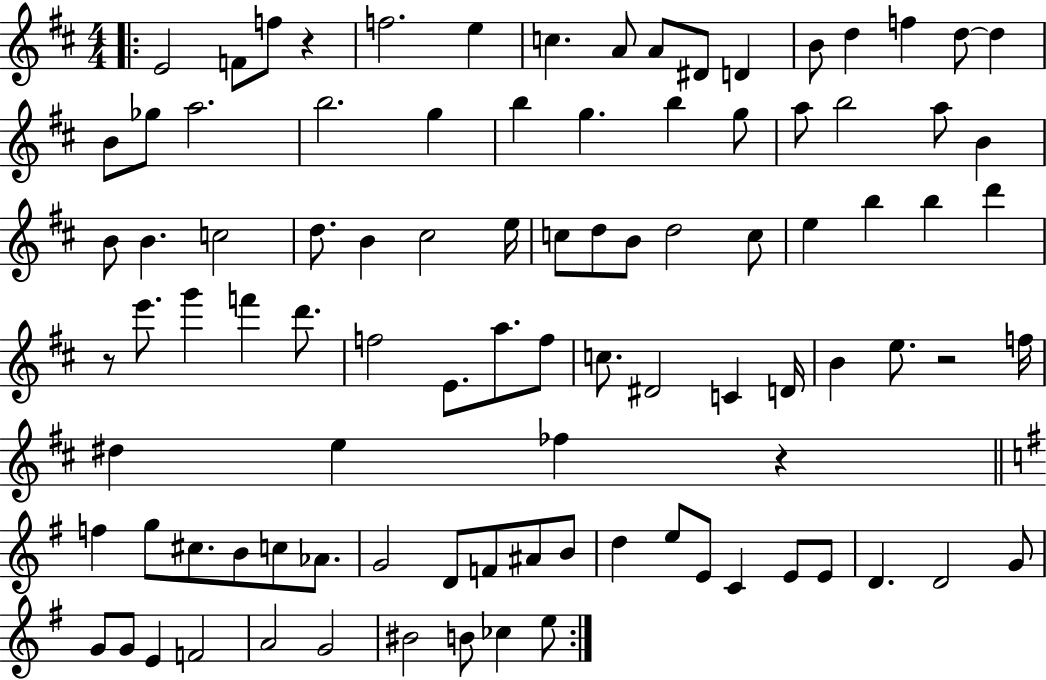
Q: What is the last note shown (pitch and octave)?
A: E5